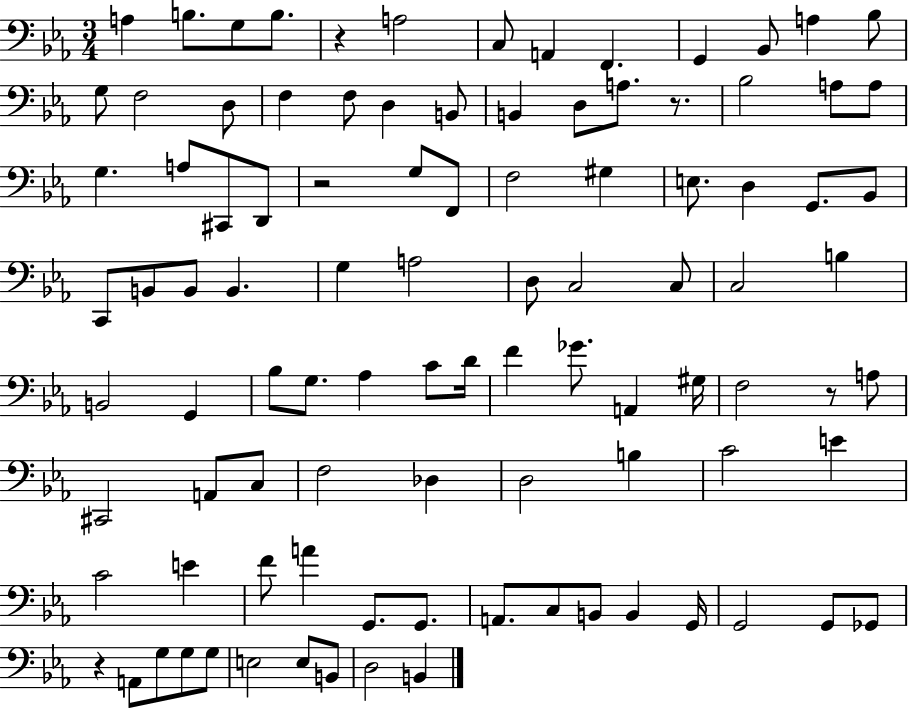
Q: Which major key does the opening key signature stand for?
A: Eb major